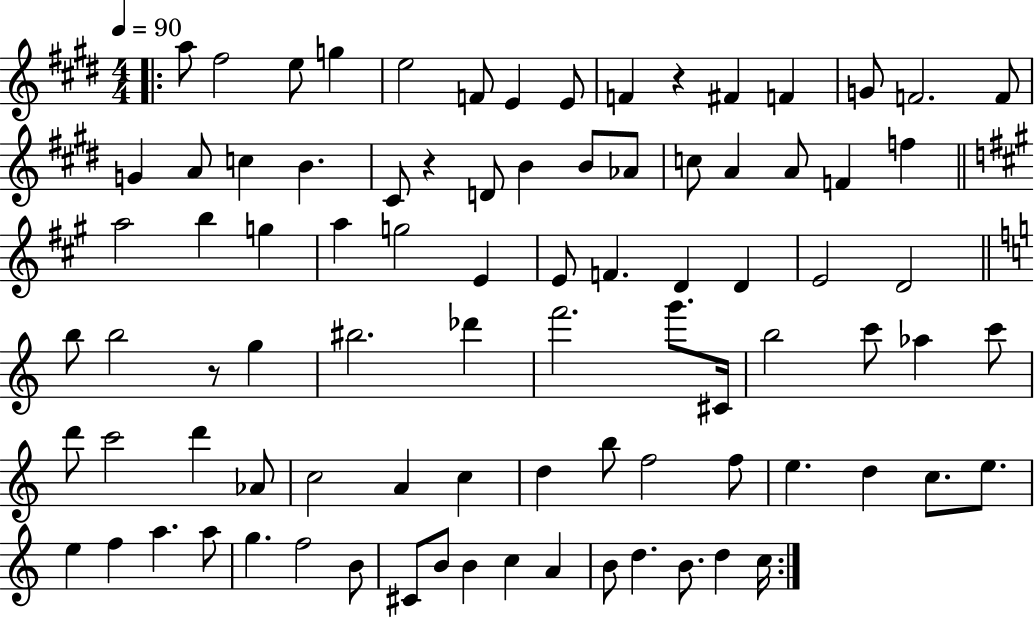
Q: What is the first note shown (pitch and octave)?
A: A5